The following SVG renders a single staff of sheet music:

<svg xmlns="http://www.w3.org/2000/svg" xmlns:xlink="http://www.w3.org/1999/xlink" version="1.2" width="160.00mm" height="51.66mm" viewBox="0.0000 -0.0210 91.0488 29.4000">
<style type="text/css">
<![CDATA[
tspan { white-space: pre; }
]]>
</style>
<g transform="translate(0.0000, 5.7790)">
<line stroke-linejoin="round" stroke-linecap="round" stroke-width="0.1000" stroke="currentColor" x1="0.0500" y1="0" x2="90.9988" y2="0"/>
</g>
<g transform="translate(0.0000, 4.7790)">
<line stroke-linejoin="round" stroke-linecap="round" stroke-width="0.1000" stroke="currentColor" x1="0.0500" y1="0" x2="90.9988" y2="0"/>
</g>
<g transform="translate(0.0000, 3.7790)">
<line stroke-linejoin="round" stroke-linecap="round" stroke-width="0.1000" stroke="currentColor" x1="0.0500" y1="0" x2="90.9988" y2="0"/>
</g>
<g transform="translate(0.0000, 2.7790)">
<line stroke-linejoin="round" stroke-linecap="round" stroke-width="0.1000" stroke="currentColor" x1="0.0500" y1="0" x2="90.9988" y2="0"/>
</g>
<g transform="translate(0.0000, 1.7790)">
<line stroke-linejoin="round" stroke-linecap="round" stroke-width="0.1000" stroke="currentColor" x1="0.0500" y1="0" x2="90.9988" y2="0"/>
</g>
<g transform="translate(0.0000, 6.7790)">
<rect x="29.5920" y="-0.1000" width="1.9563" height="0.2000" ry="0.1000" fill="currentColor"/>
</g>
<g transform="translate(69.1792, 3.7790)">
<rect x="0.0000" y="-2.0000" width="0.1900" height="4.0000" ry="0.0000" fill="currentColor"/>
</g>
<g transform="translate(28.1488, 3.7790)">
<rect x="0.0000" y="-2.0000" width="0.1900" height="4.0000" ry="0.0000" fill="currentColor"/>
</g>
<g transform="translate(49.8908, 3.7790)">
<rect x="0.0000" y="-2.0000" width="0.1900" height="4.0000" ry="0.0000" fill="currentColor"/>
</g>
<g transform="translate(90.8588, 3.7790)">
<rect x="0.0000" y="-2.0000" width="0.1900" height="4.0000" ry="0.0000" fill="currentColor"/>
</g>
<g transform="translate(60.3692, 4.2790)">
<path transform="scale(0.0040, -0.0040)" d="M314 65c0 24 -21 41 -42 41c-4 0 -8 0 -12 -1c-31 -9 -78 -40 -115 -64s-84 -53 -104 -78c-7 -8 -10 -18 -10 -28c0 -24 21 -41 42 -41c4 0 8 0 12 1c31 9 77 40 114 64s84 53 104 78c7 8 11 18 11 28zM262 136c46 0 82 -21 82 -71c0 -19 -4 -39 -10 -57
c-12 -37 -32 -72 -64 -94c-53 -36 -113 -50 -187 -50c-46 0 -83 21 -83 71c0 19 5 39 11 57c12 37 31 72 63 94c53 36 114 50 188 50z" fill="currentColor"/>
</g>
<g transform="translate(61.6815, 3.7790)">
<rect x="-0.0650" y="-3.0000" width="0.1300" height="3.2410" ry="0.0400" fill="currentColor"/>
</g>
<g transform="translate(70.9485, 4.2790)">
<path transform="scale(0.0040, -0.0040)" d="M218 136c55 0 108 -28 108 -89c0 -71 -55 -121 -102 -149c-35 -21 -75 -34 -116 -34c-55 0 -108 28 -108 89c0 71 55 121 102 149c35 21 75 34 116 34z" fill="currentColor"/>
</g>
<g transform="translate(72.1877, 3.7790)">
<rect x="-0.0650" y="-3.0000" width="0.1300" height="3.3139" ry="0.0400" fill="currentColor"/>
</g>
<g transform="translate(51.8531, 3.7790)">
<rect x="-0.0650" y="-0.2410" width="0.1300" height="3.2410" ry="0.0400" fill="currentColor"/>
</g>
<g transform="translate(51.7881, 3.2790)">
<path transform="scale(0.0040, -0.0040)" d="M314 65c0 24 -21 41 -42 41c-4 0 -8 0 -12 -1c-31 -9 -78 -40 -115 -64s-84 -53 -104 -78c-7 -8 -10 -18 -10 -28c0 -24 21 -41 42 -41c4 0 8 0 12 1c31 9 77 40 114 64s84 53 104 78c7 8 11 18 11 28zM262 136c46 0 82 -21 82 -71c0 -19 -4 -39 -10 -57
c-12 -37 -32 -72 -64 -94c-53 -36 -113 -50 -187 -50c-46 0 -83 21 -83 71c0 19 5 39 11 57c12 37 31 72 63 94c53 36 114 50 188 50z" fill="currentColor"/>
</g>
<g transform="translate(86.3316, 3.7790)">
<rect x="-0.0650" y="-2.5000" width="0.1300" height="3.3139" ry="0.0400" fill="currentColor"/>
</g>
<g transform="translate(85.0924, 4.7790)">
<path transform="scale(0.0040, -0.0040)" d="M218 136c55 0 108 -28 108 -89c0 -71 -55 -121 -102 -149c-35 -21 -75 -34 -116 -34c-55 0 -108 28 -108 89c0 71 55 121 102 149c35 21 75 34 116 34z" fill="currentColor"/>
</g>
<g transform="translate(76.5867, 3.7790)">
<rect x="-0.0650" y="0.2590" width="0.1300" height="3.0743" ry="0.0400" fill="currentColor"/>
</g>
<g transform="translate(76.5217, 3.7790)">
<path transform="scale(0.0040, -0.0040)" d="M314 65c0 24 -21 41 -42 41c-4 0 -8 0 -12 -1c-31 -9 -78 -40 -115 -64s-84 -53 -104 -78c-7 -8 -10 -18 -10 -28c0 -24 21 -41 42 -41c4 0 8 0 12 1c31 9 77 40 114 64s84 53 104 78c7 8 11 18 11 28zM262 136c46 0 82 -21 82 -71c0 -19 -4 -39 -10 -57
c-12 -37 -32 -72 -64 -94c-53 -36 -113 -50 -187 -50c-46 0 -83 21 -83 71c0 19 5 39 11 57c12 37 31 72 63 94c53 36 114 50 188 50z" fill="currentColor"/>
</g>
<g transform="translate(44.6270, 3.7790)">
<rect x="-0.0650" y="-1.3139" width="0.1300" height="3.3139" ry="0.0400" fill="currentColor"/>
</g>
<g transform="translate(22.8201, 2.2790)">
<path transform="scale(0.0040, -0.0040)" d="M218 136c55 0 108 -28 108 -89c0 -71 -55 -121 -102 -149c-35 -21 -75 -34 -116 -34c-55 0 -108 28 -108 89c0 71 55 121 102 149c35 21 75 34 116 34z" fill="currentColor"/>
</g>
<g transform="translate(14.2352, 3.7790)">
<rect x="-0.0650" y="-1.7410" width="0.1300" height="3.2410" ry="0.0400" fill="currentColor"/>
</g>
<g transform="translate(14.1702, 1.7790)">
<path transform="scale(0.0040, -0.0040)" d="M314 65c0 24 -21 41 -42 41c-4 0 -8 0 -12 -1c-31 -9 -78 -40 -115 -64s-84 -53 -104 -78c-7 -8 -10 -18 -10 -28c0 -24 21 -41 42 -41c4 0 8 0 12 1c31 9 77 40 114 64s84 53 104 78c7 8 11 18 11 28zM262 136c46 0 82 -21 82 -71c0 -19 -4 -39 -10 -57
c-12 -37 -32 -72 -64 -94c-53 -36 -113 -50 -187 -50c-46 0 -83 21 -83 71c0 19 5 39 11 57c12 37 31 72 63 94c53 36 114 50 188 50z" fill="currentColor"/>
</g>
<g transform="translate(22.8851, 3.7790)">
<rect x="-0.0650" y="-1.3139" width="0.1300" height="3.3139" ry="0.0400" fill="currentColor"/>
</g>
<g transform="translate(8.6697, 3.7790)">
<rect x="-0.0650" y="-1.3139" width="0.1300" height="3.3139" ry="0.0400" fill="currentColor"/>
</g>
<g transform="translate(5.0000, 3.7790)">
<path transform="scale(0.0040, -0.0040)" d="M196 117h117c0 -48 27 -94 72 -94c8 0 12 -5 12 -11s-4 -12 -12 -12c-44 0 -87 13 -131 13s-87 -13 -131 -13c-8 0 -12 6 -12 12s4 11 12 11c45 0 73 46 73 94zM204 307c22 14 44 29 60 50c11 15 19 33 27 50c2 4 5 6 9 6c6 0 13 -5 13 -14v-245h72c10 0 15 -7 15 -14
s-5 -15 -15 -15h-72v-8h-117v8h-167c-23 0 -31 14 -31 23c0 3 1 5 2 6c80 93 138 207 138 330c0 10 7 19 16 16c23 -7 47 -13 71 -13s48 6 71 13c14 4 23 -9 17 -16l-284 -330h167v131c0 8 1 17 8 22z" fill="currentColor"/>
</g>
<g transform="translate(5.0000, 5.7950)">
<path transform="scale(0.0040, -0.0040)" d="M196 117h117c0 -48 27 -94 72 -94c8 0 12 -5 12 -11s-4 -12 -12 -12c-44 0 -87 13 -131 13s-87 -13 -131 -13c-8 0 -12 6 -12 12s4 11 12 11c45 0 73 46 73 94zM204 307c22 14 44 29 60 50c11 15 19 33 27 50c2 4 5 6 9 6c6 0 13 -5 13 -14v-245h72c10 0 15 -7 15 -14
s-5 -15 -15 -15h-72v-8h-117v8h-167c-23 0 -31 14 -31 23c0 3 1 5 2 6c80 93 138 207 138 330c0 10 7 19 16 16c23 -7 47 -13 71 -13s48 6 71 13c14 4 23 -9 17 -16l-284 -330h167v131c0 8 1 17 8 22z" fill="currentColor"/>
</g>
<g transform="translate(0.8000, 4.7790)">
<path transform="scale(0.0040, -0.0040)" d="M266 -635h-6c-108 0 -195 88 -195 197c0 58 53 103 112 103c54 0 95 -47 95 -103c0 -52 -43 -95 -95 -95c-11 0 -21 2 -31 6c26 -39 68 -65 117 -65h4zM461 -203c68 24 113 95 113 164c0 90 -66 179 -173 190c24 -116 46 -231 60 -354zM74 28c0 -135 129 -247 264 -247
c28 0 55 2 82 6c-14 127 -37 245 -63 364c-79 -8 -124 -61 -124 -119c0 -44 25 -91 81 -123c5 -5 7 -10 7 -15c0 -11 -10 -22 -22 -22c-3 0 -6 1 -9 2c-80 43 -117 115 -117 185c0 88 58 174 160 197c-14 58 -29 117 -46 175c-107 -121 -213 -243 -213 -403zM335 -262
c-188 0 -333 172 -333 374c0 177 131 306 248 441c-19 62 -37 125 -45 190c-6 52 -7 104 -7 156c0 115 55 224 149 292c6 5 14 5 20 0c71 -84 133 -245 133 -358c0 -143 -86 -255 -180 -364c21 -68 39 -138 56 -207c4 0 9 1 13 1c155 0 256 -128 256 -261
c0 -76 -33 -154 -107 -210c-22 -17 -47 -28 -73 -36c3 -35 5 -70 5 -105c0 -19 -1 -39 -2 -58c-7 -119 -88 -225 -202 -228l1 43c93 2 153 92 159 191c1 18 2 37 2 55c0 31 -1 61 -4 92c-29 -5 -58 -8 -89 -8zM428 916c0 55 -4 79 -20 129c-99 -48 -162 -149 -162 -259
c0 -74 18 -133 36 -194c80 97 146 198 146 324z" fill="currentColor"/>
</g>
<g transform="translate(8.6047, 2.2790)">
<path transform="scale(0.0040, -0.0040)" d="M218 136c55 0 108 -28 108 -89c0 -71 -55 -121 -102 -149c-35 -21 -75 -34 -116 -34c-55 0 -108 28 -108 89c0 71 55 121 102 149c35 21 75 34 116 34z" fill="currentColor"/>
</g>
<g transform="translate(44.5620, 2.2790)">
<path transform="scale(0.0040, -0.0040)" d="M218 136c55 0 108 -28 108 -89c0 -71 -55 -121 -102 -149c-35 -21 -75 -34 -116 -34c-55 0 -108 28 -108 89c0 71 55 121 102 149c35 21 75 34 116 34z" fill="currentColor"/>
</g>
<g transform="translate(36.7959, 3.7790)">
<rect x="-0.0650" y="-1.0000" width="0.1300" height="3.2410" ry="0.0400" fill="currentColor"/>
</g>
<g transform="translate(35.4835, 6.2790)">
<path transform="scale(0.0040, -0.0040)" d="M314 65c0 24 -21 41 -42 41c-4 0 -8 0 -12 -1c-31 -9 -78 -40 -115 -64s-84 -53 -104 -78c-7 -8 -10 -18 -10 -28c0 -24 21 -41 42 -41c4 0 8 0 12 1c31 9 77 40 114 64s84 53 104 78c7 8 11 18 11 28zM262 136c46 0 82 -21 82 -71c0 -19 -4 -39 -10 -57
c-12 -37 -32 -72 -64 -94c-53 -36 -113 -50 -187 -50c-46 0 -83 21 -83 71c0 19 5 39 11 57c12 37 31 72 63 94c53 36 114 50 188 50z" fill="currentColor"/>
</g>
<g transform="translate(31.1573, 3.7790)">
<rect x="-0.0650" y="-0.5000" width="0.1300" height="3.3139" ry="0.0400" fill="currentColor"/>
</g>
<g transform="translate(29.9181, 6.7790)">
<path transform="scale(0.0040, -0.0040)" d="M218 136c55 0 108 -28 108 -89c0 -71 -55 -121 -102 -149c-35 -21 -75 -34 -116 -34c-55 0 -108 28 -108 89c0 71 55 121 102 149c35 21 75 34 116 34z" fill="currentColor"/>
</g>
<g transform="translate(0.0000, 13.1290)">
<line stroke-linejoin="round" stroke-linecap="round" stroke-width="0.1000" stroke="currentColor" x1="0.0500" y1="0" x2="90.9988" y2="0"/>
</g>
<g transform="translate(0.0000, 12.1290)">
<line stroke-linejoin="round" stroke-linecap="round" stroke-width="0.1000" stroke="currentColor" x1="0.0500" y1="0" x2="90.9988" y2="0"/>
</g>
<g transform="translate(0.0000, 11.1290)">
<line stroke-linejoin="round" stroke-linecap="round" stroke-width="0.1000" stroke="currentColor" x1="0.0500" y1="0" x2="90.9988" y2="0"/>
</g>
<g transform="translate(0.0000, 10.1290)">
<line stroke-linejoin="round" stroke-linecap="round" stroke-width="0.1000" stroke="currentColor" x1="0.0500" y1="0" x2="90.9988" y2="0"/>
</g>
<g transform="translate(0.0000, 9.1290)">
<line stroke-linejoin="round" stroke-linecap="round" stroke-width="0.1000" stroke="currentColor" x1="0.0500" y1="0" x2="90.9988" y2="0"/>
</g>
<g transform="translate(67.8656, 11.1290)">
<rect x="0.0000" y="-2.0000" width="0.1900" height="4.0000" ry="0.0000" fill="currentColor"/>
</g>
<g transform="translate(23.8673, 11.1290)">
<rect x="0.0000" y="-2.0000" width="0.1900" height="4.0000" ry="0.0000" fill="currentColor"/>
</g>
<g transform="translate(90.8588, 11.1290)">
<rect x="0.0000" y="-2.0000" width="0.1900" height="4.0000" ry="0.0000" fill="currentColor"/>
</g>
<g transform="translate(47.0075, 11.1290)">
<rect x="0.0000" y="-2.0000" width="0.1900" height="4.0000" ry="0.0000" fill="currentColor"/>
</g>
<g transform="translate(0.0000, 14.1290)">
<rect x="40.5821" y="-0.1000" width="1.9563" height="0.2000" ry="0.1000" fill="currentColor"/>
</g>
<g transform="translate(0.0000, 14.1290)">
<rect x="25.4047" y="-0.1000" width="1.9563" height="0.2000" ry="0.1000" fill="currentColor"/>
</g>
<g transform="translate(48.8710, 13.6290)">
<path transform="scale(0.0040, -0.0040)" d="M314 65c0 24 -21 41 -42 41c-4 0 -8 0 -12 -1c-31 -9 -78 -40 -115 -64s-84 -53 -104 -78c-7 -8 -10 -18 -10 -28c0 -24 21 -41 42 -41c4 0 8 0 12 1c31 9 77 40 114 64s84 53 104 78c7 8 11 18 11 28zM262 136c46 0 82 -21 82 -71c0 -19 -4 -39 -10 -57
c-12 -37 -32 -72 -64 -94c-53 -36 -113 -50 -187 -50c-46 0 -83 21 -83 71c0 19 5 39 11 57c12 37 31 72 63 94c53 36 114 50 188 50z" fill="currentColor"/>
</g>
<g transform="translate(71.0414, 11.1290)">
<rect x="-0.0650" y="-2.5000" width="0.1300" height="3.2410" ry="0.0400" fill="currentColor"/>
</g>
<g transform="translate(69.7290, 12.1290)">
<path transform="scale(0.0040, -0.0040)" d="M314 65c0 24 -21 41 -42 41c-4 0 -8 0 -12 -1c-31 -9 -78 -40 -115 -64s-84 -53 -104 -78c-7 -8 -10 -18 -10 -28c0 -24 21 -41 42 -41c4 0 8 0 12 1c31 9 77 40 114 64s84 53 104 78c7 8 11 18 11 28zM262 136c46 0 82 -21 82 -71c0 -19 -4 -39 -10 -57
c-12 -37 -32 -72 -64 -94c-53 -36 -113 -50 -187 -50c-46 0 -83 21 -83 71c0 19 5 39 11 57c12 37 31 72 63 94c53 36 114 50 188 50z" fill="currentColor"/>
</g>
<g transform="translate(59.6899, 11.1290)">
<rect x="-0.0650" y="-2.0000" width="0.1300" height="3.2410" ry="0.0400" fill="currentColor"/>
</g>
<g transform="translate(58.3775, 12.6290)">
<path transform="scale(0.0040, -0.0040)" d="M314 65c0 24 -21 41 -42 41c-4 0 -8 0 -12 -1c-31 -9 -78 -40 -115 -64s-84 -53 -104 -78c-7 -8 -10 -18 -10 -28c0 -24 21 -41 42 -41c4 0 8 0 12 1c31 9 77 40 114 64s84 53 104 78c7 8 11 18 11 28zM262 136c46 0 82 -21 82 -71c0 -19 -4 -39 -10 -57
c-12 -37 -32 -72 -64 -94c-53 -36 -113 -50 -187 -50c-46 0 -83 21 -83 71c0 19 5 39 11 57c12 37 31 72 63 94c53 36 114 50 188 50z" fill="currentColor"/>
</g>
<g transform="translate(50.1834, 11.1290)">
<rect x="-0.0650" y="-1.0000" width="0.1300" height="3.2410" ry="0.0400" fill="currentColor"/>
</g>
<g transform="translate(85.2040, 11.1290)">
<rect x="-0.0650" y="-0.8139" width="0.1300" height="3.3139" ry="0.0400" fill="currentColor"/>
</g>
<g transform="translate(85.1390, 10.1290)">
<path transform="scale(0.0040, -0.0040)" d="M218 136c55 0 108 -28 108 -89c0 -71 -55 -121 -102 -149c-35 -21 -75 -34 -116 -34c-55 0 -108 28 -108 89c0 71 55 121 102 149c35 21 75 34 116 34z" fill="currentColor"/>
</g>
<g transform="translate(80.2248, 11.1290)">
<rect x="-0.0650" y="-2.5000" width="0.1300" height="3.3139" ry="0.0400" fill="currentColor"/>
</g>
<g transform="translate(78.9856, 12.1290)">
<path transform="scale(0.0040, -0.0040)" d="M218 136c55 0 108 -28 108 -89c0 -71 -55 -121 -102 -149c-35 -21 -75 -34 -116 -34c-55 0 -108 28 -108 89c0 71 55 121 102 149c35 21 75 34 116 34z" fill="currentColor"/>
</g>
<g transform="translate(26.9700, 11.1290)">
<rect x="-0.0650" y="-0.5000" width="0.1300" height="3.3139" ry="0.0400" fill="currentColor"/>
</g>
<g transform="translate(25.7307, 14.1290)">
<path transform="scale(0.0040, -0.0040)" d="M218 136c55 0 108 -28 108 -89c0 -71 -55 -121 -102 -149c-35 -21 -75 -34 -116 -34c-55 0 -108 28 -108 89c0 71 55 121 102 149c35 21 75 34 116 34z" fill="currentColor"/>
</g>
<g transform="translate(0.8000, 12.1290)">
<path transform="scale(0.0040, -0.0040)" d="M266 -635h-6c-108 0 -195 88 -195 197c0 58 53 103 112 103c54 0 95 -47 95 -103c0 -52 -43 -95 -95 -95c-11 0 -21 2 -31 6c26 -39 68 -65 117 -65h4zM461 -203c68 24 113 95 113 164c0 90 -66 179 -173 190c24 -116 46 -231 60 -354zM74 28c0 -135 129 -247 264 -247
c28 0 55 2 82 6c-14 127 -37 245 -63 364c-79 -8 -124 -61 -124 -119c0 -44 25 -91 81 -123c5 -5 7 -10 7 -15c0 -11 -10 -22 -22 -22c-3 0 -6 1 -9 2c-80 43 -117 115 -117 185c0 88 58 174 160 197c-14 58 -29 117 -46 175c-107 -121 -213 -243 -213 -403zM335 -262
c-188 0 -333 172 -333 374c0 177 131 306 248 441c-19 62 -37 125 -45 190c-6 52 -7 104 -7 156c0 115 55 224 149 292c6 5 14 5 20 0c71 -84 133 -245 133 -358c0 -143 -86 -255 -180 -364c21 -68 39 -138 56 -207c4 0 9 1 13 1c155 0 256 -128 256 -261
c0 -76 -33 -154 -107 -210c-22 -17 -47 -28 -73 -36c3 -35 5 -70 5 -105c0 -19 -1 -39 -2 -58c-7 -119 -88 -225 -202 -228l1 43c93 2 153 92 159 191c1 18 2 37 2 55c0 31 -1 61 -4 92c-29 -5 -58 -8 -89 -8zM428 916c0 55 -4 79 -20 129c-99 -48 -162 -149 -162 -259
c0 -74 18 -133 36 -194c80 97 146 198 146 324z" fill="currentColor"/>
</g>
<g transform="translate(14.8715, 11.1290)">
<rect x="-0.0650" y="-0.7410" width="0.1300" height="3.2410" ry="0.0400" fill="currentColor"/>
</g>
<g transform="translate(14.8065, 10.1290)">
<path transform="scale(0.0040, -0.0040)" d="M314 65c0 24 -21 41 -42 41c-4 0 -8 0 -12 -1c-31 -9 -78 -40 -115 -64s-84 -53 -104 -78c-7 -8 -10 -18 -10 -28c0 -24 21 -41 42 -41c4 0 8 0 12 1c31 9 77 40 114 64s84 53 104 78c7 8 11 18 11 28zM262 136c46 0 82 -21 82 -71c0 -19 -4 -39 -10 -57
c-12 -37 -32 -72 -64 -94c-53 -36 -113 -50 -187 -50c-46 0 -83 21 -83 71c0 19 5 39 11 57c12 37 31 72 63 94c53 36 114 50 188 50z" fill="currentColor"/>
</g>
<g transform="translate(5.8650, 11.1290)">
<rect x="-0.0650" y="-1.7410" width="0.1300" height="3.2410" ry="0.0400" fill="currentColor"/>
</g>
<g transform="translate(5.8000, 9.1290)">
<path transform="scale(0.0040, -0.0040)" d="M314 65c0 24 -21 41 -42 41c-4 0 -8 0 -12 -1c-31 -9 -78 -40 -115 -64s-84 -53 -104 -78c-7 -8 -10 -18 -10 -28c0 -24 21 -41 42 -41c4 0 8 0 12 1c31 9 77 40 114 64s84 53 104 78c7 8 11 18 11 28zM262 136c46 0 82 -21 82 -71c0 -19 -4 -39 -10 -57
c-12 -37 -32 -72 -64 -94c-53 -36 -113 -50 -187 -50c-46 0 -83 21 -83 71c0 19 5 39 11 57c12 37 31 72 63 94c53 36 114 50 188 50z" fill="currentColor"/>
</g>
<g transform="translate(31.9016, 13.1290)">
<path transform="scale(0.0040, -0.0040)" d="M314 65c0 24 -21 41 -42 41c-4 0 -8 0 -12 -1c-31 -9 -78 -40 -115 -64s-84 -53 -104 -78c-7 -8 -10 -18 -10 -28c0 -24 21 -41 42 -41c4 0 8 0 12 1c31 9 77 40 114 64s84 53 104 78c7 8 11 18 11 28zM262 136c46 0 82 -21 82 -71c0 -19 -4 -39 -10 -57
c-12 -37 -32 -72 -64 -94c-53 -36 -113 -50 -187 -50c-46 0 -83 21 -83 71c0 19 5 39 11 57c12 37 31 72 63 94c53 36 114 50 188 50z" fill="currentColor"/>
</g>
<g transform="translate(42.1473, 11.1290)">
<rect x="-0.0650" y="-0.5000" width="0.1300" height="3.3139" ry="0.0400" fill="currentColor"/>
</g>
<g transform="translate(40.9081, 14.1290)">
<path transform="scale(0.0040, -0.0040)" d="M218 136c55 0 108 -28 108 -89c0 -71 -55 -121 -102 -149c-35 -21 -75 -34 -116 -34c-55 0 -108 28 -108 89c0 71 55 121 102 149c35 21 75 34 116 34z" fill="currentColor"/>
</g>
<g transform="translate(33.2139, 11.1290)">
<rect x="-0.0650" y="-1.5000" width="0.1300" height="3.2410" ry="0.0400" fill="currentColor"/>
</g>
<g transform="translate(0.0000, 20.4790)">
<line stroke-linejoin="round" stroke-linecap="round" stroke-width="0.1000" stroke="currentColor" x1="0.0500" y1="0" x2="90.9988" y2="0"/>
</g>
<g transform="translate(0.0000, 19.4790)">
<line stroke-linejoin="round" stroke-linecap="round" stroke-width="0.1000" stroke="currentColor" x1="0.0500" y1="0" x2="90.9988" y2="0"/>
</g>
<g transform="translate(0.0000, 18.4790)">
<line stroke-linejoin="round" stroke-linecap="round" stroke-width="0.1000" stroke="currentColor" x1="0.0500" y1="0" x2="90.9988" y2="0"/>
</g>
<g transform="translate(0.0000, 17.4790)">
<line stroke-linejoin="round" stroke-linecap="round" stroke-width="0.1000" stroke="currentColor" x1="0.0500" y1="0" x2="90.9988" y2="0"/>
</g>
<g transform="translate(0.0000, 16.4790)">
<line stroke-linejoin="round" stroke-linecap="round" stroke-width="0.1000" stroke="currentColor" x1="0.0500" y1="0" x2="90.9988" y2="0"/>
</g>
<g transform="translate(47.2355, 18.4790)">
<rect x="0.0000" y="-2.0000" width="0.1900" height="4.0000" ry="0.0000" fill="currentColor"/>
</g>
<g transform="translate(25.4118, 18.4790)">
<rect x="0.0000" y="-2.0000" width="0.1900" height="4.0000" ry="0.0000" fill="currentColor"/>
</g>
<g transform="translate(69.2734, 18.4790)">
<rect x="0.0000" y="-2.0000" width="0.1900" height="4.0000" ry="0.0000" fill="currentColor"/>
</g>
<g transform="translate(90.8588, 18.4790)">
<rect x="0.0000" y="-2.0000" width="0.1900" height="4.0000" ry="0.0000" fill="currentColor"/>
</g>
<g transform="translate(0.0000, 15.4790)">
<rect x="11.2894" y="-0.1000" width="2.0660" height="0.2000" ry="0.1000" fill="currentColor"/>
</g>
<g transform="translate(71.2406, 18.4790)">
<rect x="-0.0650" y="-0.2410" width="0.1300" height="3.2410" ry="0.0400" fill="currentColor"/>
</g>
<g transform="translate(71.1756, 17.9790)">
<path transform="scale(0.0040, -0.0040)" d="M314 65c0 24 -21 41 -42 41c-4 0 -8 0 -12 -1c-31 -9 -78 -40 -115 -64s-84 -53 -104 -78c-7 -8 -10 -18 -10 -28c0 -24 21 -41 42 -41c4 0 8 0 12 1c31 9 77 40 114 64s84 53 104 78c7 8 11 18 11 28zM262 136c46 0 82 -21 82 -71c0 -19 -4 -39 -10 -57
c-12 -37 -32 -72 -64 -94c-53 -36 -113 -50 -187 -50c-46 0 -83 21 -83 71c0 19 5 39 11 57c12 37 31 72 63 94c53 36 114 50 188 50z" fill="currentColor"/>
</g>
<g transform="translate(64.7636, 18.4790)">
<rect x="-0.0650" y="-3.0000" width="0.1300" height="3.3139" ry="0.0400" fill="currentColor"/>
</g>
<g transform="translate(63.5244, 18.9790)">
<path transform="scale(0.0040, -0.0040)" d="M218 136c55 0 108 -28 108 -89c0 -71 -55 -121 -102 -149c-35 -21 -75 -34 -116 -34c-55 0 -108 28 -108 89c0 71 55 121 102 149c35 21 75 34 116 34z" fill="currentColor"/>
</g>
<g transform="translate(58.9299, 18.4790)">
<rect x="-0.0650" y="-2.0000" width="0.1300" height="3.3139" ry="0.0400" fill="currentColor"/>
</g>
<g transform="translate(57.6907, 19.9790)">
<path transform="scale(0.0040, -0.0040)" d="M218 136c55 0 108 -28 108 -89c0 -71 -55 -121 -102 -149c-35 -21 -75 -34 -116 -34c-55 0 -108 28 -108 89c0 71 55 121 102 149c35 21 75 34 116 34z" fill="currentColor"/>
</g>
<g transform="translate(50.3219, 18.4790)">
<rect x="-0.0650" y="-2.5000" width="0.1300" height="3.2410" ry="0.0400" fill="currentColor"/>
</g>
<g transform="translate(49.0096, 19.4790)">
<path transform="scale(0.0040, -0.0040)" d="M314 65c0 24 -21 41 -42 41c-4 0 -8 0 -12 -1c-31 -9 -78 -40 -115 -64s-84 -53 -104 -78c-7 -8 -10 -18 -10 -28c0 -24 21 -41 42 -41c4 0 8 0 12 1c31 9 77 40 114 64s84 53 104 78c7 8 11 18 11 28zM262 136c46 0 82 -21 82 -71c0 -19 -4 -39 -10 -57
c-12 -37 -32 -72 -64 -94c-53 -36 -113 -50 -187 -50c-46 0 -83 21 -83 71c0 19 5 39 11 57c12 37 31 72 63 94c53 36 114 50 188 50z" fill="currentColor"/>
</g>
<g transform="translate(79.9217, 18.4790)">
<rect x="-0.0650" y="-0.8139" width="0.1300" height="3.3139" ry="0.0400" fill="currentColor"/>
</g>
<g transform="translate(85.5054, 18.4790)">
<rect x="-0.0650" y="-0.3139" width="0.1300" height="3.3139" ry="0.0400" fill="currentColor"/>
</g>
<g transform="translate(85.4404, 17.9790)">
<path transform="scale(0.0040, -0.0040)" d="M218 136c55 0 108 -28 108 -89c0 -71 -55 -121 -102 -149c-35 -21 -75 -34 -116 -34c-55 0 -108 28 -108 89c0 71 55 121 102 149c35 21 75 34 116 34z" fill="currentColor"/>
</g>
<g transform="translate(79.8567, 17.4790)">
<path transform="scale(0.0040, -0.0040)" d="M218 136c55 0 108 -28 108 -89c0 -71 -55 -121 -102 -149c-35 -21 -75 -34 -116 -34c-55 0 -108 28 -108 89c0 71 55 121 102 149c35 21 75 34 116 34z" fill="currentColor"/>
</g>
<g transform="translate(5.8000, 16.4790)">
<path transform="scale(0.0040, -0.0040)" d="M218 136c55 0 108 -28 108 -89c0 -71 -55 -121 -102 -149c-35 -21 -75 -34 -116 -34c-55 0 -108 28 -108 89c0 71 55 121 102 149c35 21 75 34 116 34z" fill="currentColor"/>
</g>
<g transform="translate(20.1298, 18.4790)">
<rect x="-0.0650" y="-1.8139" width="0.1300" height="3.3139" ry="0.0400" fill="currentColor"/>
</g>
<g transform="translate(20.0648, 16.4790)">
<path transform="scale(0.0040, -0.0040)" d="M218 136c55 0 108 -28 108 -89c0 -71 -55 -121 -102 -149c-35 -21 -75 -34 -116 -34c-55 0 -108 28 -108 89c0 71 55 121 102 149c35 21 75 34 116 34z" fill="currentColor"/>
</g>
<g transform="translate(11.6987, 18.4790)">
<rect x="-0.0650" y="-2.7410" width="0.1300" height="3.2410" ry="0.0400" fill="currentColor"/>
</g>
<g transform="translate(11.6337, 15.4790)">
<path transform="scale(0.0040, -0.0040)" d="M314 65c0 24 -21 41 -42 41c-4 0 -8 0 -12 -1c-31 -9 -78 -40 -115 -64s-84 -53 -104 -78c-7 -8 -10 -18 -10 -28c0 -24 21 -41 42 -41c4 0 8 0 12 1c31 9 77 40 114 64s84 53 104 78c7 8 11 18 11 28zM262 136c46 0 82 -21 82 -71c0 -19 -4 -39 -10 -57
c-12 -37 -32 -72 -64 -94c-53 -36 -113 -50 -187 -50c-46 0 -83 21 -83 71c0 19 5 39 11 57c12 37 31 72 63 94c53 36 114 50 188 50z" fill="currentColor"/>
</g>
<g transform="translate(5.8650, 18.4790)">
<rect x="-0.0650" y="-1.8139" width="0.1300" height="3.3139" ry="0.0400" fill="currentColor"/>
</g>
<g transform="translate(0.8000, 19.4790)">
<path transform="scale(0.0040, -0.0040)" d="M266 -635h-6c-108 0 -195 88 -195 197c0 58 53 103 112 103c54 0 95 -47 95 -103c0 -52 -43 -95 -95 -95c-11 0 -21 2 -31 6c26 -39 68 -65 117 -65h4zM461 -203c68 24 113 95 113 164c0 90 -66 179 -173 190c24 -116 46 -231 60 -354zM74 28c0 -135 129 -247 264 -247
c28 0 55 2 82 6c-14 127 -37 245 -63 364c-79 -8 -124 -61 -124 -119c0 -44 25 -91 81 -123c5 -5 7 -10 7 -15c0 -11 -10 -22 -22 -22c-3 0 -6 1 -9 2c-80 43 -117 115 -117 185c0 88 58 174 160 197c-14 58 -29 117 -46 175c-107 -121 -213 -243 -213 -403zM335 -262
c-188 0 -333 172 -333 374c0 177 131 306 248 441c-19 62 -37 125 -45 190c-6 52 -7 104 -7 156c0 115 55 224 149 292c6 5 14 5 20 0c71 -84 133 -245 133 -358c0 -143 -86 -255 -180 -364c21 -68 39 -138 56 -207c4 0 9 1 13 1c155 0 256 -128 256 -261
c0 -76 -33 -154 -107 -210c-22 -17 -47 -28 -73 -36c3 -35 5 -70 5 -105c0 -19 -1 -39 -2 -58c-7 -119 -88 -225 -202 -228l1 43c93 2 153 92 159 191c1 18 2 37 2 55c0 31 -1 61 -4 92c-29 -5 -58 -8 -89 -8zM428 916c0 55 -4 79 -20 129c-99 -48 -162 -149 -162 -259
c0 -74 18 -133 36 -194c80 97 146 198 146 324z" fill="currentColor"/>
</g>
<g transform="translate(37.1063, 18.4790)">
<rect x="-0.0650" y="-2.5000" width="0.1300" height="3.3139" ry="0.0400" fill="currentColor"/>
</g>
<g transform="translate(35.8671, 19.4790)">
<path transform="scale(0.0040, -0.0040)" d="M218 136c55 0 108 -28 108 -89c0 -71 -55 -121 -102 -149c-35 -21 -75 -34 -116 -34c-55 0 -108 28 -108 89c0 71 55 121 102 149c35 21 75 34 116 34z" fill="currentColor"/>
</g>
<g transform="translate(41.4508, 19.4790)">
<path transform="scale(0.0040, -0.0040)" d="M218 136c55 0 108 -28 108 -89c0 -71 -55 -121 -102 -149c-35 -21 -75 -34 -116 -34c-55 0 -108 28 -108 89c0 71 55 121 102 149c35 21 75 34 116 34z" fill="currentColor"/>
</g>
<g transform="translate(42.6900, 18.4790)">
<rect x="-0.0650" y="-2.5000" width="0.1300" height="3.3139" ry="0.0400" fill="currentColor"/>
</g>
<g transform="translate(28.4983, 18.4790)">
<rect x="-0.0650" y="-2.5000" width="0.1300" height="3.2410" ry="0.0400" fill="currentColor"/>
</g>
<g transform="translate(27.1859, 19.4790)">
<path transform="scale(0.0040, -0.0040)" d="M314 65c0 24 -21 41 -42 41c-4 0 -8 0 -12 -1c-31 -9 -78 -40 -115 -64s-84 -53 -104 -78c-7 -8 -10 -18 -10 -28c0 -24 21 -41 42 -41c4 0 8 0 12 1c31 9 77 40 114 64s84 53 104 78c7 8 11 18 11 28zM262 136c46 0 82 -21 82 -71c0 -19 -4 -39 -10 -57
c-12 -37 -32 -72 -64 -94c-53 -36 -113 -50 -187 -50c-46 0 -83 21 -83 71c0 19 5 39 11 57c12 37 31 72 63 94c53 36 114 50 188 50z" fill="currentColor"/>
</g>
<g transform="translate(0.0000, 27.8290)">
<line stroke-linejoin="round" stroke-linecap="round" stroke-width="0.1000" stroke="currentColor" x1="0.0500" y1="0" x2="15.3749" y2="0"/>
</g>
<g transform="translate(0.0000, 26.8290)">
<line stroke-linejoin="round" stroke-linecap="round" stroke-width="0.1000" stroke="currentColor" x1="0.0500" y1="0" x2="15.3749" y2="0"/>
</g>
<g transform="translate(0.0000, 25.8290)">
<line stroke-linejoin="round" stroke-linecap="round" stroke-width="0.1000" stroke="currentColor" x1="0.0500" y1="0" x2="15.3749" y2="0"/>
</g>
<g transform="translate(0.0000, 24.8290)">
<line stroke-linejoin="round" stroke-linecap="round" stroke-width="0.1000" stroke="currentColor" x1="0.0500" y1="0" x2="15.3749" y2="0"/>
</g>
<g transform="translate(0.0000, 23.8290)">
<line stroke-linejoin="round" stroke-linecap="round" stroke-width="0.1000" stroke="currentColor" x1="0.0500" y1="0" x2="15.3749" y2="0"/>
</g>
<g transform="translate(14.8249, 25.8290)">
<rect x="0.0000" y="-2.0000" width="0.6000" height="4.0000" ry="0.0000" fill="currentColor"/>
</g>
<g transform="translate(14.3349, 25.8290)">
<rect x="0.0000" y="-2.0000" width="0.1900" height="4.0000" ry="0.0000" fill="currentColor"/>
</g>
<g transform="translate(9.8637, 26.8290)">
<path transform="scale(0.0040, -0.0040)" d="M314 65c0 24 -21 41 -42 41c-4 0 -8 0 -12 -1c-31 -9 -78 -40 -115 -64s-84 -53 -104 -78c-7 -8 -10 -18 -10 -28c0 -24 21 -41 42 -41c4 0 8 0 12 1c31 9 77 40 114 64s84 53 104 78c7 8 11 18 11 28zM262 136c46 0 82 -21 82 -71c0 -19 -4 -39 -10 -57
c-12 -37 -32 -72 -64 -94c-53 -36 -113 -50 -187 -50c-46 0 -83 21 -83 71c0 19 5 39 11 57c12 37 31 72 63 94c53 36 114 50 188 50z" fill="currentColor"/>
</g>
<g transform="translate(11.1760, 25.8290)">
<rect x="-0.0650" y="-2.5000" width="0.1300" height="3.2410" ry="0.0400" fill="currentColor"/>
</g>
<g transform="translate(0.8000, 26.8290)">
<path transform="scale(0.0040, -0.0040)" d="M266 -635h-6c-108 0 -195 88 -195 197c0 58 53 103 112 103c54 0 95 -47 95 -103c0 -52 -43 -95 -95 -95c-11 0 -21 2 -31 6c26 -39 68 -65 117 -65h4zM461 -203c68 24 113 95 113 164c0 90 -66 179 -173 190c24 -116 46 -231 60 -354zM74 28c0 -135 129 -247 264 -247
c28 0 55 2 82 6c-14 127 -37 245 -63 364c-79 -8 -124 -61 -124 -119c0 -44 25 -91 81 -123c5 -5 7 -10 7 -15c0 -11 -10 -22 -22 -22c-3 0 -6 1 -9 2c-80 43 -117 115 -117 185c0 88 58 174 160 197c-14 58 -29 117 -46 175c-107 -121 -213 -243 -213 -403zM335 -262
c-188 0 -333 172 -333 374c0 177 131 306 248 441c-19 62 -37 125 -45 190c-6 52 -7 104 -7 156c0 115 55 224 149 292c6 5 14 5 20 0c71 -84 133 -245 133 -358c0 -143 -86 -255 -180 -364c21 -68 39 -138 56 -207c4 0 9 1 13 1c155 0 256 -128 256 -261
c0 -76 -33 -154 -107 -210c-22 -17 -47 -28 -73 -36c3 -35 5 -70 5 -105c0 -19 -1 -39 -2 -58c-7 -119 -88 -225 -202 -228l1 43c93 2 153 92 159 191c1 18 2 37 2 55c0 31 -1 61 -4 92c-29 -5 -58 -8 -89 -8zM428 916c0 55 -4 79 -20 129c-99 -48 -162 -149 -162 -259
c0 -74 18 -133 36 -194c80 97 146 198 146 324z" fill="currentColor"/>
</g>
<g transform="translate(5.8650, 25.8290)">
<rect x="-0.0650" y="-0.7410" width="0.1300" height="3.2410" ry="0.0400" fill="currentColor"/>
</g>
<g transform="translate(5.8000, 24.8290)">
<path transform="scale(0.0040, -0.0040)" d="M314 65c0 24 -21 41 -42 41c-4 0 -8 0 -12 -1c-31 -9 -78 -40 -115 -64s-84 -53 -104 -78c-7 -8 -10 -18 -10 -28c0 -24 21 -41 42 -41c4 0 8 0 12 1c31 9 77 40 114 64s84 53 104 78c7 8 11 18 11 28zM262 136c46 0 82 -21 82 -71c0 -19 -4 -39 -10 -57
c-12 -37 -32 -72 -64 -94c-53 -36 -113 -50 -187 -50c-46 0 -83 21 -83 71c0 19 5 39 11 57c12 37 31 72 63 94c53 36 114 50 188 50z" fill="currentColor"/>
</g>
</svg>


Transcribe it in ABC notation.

X:1
T:
M:4/4
L:1/8
K:C
e2 f4 e2 | C2 D4 e2 | c4 A4 | A2 B4 G2 |
f4 d4 | C2 E4 C2 | D4 F4 | G4 G2 d2 |
f2 a4 f2 | G4 G2 G2 | G4 F2 A2 | c4 d2 c2 |
d4 G4 |]